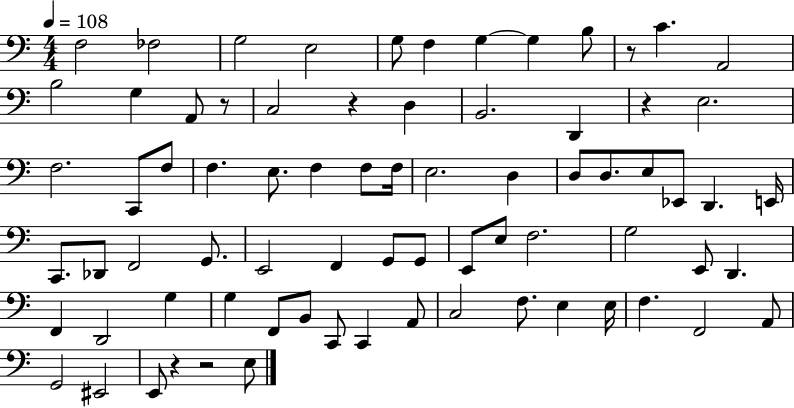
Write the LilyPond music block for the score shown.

{
  \clef bass
  \numericTimeSignature
  \time 4/4
  \key c \major
  \tempo 4 = 108
  f2 fes2 | g2 e2 | g8 f4 g4~ g4 b8 | r8 c'4. a,2 | \break b2 g4 a,8 r8 | c2 r4 d4 | b,2. d,4 | r4 e2. | \break f2. c,8 f8 | f4. e8. f4 f8 f16 | e2. d4 | d8 d8. e8 ees,8 d,4. e,16 | \break c,8. des,8 f,2 g,8. | e,2 f,4 g,8 g,8 | e,8 e8 f2. | g2 e,8 d,4. | \break f,4 d,2 g4 | g4 f,8 b,8 c,8 c,4 a,8 | c2 f8. e4 e16 | f4. f,2 a,8 | \break g,2 eis,2 | e,8 r4 r2 e8 | \bar "|."
}